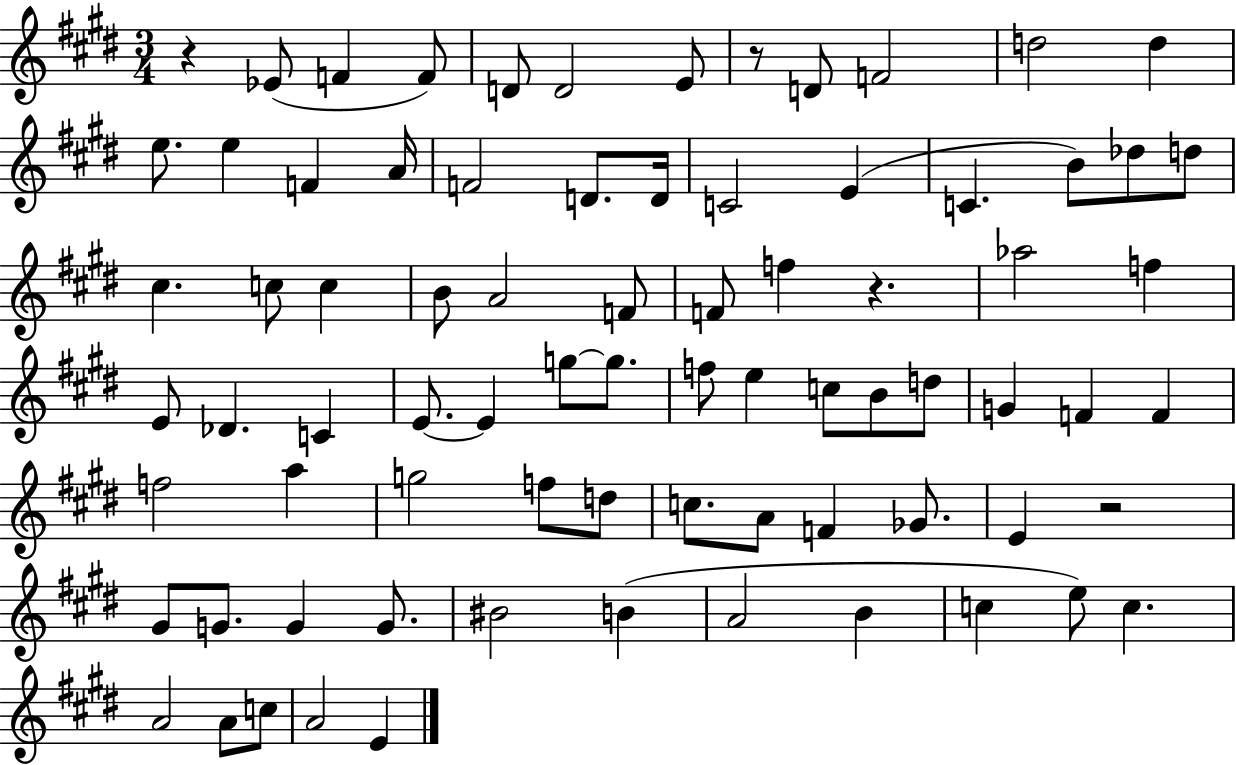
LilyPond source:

{
  \clef treble
  \numericTimeSignature
  \time 3/4
  \key e \major
  r4 ees'8( f'4 f'8) | d'8 d'2 e'8 | r8 d'8 f'2 | d''2 d''4 | \break e''8. e''4 f'4 a'16 | f'2 d'8. d'16 | c'2 e'4( | c'4. b'8) des''8 d''8 | \break cis''4. c''8 c''4 | b'8 a'2 f'8 | f'8 f''4 r4. | aes''2 f''4 | \break e'8 des'4. c'4 | e'8.~ e'4 g''8~ g''8. | f''8 e''4 c''8 b'8 d''8 | g'4 f'4 f'4 | \break f''2 a''4 | g''2 f''8 d''8 | c''8. a'8 f'4 ges'8. | e'4 r2 | \break gis'8 g'8. g'4 g'8. | bis'2 b'4( | a'2 b'4 | c''4 e''8) c''4. | \break a'2 a'8 c''8 | a'2 e'4 | \bar "|."
}